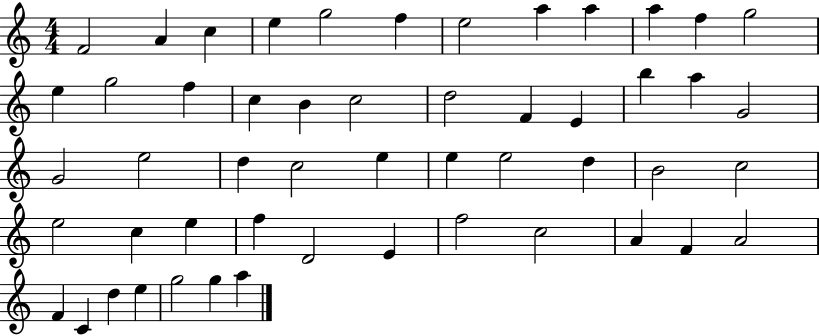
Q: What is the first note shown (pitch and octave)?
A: F4